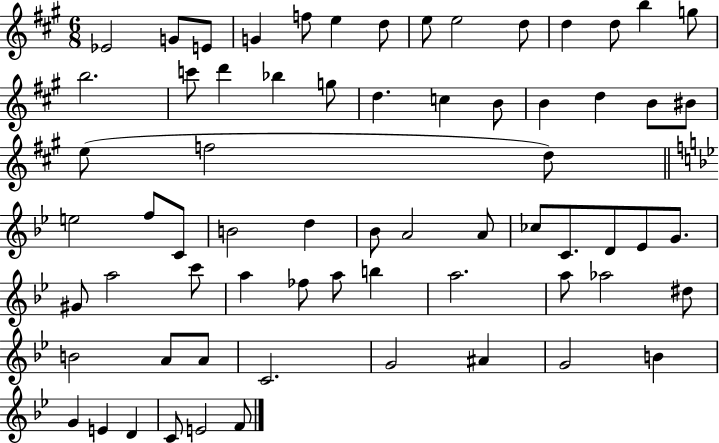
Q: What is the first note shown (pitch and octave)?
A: Eb4